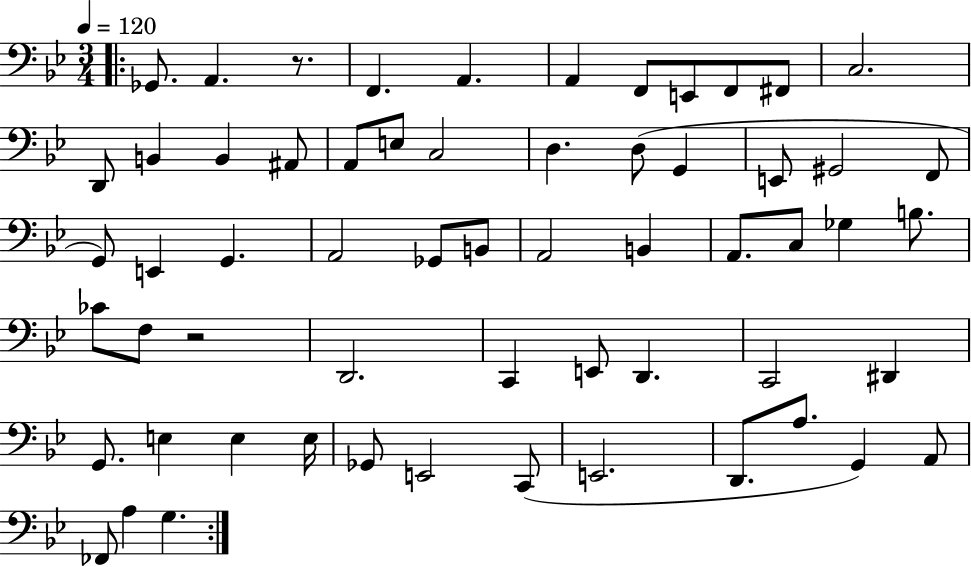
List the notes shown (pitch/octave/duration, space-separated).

Gb2/e. A2/q. R/e. F2/q. A2/q. A2/q F2/e E2/e F2/e F#2/e C3/h. D2/e B2/q B2/q A#2/e A2/e E3/e C3/h D3/q. D3/e G2/q E2/e G#2/h F2/e G2/e E2/q G2/q. A2/h Gb2/e B2/e A2/h B2/q A2/e. C3/e Gb3/q B3/e. Cb4/e F3/e R/h D2/h. C2/q E2/e D2/q. C2/h D#2/q G2/e. E3/q E3/q E3/s Gb2/e E2/h C2/e E2/h. D2/e. A3/e. G2/q A2/e Fb2/e A3/q G3/q.